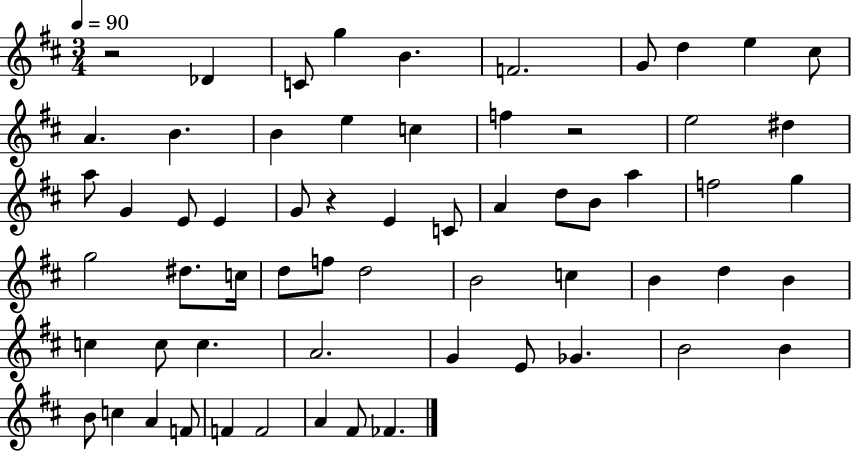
R/h Db4/q C4/e G5/q B4/q. F4/h. G4/e D5/q E5/q C#5/e A4/q. B4/q. B4/q E5/q C5/q F5/q R/h E5/h D#5/q A5/e G4/q E4/e E4/q G4/e R/q E4/q C4/e A4/q D5/e B4/e A5/q F5/h G5/q G5/h D#5/e. C5/s D5/e F5/e D5/h B4/h C5/q B4/q D5/q B4/q C5/q C5/e C5/q. A4/h. G4/q E4/e Gb4/q. B4/h B4/q B4/e C5/q A4/q F4/e F4/q F4/h A4/q F#4/e Fb4/q.